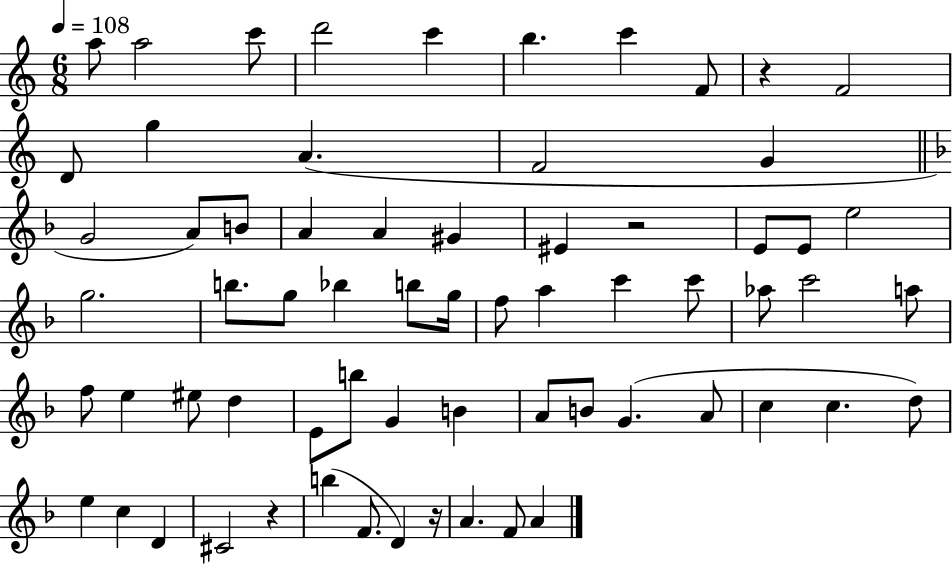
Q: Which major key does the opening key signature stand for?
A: C major